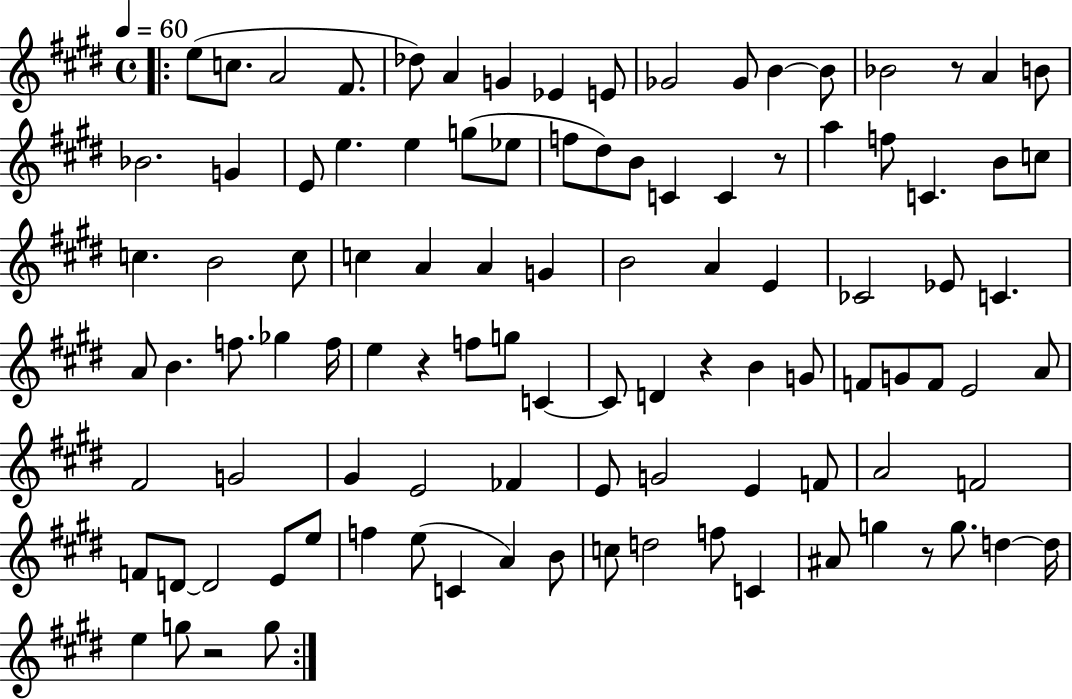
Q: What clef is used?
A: treble